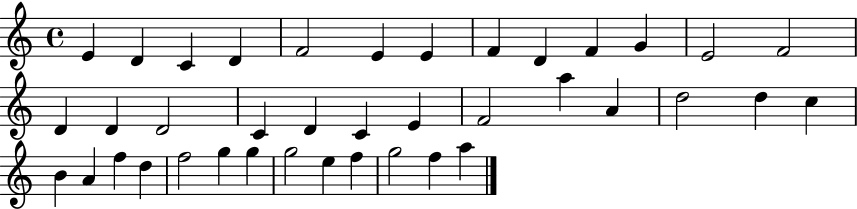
X:1
T:
M:C
L:1/8
K:C
E2 D2 C2 D2 | F4 E2 E2 | F2 D2 F2 G2 | E4 F4 |
D2 D2 D4 | C2 D2 C2 E2 | F4 a2 A2 | d4 d2 c2 |
B2 A2 f2 d2 | f4 g2 g2 | g4 e2 f2 | g4 f2 a2 |]